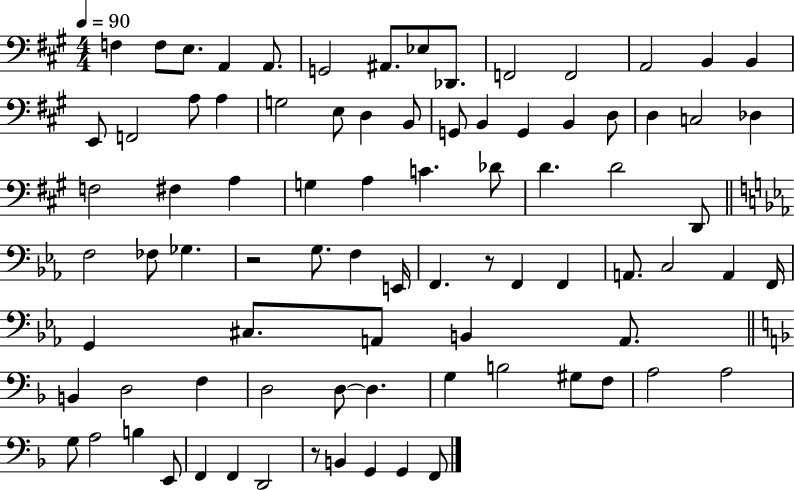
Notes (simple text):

F3/q F3/e E3/e. A2/q A2/e. G2/h A#2/e. Eb3/e Db2/e. F2/h F2/h A2/h B2/q B2/q E2/e F2/h A3/e A3/q G3/h E3/e D3/q B2/e G2/e B2/q G2/q B2/q D3/e D3/q C3/h Db3/q F3/h F#3/q A3/q G3/q A3/q C4/q. Db4/e D4/q. D4/h D2/e F3/h Fb3/e Gb3/q. R/h G3/e. F3/q E2/s F2/q. R/e F2/q F2/q A2/e. C3/h A2/q F2/s G2/q C#3/e. A2/e B2/q A2/e. B2/q D3/h F3/q D3/h D3/e D3/q. G3/q B3/h G#3/e F3/e A3/h A3/h G3/e A3/h B3/q E2/e F2/q F2/q D2/h R/e B2/q G2/q G2/q F2/e